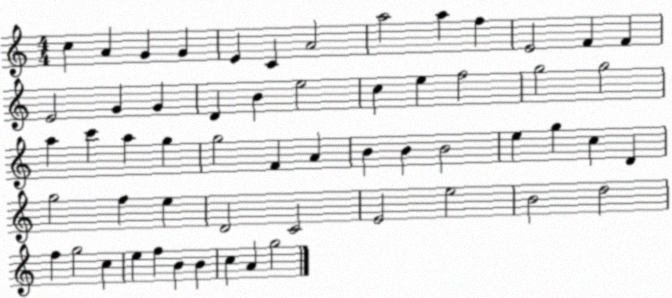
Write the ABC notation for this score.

X:1
T:
M:4/4
L:1/8
K:C
c2 A2 G2 G2 | E2 C2 A4 | a4 a2 f2 | E4 F2 F2 |
E4 G2 G2 | D2 B2 e4 | c2 e2 f4 | g4 g4 |
a2 c'2 a2 g2 | g4 F2 A2 | B2 B2 B4 | e2 g2 c2 D2 |
g4 f2 e2 | D4 C4 | E4 e4 | B4 d4 |
f2 g4 c2 | e2 f2 B2 B2 | c2 A2 g4 |]